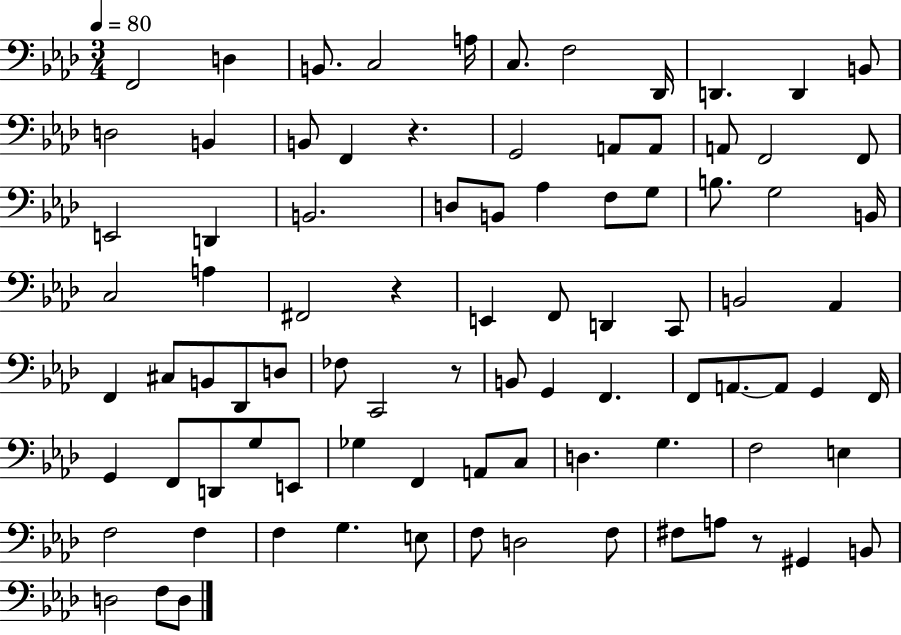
{
  \clef bass
  \numericTimeSignature
  \time 3/4
  \key aes \major
  \tempo 4 = 80
  f,2 d4 | b,8. c2 a16 | c8. f2 des,16 | d,4. d,4 b,8 | \break d2 b,4 | b,8 f,4 r4. | g,2 a,8 a,8 | a,8 f,2 f,8 | \break e,2 d,4 | b,2. | d8 b,8 aes4 f8 g8 | b8. g2 b,16 | \break c2 a4 | fis,2 r4 | e,4 f,8 d,4 c,8 | b,2 aes,4 | \break f,4 cis8 b,8 des,8 d8 | fes8 c,2 r8 | b,8 g,4 f,4. | f,8 a,8.~ a,8 g,4 f,16 | \break g,4 f,8 d,8 g8 e,8 | ges4 f,4 a,8 c8 | d4. g4. | f2 e4 | \break f2 f4 | f4 g4. e8 | f8 d2 f8 | fis8 a8 r8 gis,4 b,8 | \break d2 f8 d8 | \bar "|."
}